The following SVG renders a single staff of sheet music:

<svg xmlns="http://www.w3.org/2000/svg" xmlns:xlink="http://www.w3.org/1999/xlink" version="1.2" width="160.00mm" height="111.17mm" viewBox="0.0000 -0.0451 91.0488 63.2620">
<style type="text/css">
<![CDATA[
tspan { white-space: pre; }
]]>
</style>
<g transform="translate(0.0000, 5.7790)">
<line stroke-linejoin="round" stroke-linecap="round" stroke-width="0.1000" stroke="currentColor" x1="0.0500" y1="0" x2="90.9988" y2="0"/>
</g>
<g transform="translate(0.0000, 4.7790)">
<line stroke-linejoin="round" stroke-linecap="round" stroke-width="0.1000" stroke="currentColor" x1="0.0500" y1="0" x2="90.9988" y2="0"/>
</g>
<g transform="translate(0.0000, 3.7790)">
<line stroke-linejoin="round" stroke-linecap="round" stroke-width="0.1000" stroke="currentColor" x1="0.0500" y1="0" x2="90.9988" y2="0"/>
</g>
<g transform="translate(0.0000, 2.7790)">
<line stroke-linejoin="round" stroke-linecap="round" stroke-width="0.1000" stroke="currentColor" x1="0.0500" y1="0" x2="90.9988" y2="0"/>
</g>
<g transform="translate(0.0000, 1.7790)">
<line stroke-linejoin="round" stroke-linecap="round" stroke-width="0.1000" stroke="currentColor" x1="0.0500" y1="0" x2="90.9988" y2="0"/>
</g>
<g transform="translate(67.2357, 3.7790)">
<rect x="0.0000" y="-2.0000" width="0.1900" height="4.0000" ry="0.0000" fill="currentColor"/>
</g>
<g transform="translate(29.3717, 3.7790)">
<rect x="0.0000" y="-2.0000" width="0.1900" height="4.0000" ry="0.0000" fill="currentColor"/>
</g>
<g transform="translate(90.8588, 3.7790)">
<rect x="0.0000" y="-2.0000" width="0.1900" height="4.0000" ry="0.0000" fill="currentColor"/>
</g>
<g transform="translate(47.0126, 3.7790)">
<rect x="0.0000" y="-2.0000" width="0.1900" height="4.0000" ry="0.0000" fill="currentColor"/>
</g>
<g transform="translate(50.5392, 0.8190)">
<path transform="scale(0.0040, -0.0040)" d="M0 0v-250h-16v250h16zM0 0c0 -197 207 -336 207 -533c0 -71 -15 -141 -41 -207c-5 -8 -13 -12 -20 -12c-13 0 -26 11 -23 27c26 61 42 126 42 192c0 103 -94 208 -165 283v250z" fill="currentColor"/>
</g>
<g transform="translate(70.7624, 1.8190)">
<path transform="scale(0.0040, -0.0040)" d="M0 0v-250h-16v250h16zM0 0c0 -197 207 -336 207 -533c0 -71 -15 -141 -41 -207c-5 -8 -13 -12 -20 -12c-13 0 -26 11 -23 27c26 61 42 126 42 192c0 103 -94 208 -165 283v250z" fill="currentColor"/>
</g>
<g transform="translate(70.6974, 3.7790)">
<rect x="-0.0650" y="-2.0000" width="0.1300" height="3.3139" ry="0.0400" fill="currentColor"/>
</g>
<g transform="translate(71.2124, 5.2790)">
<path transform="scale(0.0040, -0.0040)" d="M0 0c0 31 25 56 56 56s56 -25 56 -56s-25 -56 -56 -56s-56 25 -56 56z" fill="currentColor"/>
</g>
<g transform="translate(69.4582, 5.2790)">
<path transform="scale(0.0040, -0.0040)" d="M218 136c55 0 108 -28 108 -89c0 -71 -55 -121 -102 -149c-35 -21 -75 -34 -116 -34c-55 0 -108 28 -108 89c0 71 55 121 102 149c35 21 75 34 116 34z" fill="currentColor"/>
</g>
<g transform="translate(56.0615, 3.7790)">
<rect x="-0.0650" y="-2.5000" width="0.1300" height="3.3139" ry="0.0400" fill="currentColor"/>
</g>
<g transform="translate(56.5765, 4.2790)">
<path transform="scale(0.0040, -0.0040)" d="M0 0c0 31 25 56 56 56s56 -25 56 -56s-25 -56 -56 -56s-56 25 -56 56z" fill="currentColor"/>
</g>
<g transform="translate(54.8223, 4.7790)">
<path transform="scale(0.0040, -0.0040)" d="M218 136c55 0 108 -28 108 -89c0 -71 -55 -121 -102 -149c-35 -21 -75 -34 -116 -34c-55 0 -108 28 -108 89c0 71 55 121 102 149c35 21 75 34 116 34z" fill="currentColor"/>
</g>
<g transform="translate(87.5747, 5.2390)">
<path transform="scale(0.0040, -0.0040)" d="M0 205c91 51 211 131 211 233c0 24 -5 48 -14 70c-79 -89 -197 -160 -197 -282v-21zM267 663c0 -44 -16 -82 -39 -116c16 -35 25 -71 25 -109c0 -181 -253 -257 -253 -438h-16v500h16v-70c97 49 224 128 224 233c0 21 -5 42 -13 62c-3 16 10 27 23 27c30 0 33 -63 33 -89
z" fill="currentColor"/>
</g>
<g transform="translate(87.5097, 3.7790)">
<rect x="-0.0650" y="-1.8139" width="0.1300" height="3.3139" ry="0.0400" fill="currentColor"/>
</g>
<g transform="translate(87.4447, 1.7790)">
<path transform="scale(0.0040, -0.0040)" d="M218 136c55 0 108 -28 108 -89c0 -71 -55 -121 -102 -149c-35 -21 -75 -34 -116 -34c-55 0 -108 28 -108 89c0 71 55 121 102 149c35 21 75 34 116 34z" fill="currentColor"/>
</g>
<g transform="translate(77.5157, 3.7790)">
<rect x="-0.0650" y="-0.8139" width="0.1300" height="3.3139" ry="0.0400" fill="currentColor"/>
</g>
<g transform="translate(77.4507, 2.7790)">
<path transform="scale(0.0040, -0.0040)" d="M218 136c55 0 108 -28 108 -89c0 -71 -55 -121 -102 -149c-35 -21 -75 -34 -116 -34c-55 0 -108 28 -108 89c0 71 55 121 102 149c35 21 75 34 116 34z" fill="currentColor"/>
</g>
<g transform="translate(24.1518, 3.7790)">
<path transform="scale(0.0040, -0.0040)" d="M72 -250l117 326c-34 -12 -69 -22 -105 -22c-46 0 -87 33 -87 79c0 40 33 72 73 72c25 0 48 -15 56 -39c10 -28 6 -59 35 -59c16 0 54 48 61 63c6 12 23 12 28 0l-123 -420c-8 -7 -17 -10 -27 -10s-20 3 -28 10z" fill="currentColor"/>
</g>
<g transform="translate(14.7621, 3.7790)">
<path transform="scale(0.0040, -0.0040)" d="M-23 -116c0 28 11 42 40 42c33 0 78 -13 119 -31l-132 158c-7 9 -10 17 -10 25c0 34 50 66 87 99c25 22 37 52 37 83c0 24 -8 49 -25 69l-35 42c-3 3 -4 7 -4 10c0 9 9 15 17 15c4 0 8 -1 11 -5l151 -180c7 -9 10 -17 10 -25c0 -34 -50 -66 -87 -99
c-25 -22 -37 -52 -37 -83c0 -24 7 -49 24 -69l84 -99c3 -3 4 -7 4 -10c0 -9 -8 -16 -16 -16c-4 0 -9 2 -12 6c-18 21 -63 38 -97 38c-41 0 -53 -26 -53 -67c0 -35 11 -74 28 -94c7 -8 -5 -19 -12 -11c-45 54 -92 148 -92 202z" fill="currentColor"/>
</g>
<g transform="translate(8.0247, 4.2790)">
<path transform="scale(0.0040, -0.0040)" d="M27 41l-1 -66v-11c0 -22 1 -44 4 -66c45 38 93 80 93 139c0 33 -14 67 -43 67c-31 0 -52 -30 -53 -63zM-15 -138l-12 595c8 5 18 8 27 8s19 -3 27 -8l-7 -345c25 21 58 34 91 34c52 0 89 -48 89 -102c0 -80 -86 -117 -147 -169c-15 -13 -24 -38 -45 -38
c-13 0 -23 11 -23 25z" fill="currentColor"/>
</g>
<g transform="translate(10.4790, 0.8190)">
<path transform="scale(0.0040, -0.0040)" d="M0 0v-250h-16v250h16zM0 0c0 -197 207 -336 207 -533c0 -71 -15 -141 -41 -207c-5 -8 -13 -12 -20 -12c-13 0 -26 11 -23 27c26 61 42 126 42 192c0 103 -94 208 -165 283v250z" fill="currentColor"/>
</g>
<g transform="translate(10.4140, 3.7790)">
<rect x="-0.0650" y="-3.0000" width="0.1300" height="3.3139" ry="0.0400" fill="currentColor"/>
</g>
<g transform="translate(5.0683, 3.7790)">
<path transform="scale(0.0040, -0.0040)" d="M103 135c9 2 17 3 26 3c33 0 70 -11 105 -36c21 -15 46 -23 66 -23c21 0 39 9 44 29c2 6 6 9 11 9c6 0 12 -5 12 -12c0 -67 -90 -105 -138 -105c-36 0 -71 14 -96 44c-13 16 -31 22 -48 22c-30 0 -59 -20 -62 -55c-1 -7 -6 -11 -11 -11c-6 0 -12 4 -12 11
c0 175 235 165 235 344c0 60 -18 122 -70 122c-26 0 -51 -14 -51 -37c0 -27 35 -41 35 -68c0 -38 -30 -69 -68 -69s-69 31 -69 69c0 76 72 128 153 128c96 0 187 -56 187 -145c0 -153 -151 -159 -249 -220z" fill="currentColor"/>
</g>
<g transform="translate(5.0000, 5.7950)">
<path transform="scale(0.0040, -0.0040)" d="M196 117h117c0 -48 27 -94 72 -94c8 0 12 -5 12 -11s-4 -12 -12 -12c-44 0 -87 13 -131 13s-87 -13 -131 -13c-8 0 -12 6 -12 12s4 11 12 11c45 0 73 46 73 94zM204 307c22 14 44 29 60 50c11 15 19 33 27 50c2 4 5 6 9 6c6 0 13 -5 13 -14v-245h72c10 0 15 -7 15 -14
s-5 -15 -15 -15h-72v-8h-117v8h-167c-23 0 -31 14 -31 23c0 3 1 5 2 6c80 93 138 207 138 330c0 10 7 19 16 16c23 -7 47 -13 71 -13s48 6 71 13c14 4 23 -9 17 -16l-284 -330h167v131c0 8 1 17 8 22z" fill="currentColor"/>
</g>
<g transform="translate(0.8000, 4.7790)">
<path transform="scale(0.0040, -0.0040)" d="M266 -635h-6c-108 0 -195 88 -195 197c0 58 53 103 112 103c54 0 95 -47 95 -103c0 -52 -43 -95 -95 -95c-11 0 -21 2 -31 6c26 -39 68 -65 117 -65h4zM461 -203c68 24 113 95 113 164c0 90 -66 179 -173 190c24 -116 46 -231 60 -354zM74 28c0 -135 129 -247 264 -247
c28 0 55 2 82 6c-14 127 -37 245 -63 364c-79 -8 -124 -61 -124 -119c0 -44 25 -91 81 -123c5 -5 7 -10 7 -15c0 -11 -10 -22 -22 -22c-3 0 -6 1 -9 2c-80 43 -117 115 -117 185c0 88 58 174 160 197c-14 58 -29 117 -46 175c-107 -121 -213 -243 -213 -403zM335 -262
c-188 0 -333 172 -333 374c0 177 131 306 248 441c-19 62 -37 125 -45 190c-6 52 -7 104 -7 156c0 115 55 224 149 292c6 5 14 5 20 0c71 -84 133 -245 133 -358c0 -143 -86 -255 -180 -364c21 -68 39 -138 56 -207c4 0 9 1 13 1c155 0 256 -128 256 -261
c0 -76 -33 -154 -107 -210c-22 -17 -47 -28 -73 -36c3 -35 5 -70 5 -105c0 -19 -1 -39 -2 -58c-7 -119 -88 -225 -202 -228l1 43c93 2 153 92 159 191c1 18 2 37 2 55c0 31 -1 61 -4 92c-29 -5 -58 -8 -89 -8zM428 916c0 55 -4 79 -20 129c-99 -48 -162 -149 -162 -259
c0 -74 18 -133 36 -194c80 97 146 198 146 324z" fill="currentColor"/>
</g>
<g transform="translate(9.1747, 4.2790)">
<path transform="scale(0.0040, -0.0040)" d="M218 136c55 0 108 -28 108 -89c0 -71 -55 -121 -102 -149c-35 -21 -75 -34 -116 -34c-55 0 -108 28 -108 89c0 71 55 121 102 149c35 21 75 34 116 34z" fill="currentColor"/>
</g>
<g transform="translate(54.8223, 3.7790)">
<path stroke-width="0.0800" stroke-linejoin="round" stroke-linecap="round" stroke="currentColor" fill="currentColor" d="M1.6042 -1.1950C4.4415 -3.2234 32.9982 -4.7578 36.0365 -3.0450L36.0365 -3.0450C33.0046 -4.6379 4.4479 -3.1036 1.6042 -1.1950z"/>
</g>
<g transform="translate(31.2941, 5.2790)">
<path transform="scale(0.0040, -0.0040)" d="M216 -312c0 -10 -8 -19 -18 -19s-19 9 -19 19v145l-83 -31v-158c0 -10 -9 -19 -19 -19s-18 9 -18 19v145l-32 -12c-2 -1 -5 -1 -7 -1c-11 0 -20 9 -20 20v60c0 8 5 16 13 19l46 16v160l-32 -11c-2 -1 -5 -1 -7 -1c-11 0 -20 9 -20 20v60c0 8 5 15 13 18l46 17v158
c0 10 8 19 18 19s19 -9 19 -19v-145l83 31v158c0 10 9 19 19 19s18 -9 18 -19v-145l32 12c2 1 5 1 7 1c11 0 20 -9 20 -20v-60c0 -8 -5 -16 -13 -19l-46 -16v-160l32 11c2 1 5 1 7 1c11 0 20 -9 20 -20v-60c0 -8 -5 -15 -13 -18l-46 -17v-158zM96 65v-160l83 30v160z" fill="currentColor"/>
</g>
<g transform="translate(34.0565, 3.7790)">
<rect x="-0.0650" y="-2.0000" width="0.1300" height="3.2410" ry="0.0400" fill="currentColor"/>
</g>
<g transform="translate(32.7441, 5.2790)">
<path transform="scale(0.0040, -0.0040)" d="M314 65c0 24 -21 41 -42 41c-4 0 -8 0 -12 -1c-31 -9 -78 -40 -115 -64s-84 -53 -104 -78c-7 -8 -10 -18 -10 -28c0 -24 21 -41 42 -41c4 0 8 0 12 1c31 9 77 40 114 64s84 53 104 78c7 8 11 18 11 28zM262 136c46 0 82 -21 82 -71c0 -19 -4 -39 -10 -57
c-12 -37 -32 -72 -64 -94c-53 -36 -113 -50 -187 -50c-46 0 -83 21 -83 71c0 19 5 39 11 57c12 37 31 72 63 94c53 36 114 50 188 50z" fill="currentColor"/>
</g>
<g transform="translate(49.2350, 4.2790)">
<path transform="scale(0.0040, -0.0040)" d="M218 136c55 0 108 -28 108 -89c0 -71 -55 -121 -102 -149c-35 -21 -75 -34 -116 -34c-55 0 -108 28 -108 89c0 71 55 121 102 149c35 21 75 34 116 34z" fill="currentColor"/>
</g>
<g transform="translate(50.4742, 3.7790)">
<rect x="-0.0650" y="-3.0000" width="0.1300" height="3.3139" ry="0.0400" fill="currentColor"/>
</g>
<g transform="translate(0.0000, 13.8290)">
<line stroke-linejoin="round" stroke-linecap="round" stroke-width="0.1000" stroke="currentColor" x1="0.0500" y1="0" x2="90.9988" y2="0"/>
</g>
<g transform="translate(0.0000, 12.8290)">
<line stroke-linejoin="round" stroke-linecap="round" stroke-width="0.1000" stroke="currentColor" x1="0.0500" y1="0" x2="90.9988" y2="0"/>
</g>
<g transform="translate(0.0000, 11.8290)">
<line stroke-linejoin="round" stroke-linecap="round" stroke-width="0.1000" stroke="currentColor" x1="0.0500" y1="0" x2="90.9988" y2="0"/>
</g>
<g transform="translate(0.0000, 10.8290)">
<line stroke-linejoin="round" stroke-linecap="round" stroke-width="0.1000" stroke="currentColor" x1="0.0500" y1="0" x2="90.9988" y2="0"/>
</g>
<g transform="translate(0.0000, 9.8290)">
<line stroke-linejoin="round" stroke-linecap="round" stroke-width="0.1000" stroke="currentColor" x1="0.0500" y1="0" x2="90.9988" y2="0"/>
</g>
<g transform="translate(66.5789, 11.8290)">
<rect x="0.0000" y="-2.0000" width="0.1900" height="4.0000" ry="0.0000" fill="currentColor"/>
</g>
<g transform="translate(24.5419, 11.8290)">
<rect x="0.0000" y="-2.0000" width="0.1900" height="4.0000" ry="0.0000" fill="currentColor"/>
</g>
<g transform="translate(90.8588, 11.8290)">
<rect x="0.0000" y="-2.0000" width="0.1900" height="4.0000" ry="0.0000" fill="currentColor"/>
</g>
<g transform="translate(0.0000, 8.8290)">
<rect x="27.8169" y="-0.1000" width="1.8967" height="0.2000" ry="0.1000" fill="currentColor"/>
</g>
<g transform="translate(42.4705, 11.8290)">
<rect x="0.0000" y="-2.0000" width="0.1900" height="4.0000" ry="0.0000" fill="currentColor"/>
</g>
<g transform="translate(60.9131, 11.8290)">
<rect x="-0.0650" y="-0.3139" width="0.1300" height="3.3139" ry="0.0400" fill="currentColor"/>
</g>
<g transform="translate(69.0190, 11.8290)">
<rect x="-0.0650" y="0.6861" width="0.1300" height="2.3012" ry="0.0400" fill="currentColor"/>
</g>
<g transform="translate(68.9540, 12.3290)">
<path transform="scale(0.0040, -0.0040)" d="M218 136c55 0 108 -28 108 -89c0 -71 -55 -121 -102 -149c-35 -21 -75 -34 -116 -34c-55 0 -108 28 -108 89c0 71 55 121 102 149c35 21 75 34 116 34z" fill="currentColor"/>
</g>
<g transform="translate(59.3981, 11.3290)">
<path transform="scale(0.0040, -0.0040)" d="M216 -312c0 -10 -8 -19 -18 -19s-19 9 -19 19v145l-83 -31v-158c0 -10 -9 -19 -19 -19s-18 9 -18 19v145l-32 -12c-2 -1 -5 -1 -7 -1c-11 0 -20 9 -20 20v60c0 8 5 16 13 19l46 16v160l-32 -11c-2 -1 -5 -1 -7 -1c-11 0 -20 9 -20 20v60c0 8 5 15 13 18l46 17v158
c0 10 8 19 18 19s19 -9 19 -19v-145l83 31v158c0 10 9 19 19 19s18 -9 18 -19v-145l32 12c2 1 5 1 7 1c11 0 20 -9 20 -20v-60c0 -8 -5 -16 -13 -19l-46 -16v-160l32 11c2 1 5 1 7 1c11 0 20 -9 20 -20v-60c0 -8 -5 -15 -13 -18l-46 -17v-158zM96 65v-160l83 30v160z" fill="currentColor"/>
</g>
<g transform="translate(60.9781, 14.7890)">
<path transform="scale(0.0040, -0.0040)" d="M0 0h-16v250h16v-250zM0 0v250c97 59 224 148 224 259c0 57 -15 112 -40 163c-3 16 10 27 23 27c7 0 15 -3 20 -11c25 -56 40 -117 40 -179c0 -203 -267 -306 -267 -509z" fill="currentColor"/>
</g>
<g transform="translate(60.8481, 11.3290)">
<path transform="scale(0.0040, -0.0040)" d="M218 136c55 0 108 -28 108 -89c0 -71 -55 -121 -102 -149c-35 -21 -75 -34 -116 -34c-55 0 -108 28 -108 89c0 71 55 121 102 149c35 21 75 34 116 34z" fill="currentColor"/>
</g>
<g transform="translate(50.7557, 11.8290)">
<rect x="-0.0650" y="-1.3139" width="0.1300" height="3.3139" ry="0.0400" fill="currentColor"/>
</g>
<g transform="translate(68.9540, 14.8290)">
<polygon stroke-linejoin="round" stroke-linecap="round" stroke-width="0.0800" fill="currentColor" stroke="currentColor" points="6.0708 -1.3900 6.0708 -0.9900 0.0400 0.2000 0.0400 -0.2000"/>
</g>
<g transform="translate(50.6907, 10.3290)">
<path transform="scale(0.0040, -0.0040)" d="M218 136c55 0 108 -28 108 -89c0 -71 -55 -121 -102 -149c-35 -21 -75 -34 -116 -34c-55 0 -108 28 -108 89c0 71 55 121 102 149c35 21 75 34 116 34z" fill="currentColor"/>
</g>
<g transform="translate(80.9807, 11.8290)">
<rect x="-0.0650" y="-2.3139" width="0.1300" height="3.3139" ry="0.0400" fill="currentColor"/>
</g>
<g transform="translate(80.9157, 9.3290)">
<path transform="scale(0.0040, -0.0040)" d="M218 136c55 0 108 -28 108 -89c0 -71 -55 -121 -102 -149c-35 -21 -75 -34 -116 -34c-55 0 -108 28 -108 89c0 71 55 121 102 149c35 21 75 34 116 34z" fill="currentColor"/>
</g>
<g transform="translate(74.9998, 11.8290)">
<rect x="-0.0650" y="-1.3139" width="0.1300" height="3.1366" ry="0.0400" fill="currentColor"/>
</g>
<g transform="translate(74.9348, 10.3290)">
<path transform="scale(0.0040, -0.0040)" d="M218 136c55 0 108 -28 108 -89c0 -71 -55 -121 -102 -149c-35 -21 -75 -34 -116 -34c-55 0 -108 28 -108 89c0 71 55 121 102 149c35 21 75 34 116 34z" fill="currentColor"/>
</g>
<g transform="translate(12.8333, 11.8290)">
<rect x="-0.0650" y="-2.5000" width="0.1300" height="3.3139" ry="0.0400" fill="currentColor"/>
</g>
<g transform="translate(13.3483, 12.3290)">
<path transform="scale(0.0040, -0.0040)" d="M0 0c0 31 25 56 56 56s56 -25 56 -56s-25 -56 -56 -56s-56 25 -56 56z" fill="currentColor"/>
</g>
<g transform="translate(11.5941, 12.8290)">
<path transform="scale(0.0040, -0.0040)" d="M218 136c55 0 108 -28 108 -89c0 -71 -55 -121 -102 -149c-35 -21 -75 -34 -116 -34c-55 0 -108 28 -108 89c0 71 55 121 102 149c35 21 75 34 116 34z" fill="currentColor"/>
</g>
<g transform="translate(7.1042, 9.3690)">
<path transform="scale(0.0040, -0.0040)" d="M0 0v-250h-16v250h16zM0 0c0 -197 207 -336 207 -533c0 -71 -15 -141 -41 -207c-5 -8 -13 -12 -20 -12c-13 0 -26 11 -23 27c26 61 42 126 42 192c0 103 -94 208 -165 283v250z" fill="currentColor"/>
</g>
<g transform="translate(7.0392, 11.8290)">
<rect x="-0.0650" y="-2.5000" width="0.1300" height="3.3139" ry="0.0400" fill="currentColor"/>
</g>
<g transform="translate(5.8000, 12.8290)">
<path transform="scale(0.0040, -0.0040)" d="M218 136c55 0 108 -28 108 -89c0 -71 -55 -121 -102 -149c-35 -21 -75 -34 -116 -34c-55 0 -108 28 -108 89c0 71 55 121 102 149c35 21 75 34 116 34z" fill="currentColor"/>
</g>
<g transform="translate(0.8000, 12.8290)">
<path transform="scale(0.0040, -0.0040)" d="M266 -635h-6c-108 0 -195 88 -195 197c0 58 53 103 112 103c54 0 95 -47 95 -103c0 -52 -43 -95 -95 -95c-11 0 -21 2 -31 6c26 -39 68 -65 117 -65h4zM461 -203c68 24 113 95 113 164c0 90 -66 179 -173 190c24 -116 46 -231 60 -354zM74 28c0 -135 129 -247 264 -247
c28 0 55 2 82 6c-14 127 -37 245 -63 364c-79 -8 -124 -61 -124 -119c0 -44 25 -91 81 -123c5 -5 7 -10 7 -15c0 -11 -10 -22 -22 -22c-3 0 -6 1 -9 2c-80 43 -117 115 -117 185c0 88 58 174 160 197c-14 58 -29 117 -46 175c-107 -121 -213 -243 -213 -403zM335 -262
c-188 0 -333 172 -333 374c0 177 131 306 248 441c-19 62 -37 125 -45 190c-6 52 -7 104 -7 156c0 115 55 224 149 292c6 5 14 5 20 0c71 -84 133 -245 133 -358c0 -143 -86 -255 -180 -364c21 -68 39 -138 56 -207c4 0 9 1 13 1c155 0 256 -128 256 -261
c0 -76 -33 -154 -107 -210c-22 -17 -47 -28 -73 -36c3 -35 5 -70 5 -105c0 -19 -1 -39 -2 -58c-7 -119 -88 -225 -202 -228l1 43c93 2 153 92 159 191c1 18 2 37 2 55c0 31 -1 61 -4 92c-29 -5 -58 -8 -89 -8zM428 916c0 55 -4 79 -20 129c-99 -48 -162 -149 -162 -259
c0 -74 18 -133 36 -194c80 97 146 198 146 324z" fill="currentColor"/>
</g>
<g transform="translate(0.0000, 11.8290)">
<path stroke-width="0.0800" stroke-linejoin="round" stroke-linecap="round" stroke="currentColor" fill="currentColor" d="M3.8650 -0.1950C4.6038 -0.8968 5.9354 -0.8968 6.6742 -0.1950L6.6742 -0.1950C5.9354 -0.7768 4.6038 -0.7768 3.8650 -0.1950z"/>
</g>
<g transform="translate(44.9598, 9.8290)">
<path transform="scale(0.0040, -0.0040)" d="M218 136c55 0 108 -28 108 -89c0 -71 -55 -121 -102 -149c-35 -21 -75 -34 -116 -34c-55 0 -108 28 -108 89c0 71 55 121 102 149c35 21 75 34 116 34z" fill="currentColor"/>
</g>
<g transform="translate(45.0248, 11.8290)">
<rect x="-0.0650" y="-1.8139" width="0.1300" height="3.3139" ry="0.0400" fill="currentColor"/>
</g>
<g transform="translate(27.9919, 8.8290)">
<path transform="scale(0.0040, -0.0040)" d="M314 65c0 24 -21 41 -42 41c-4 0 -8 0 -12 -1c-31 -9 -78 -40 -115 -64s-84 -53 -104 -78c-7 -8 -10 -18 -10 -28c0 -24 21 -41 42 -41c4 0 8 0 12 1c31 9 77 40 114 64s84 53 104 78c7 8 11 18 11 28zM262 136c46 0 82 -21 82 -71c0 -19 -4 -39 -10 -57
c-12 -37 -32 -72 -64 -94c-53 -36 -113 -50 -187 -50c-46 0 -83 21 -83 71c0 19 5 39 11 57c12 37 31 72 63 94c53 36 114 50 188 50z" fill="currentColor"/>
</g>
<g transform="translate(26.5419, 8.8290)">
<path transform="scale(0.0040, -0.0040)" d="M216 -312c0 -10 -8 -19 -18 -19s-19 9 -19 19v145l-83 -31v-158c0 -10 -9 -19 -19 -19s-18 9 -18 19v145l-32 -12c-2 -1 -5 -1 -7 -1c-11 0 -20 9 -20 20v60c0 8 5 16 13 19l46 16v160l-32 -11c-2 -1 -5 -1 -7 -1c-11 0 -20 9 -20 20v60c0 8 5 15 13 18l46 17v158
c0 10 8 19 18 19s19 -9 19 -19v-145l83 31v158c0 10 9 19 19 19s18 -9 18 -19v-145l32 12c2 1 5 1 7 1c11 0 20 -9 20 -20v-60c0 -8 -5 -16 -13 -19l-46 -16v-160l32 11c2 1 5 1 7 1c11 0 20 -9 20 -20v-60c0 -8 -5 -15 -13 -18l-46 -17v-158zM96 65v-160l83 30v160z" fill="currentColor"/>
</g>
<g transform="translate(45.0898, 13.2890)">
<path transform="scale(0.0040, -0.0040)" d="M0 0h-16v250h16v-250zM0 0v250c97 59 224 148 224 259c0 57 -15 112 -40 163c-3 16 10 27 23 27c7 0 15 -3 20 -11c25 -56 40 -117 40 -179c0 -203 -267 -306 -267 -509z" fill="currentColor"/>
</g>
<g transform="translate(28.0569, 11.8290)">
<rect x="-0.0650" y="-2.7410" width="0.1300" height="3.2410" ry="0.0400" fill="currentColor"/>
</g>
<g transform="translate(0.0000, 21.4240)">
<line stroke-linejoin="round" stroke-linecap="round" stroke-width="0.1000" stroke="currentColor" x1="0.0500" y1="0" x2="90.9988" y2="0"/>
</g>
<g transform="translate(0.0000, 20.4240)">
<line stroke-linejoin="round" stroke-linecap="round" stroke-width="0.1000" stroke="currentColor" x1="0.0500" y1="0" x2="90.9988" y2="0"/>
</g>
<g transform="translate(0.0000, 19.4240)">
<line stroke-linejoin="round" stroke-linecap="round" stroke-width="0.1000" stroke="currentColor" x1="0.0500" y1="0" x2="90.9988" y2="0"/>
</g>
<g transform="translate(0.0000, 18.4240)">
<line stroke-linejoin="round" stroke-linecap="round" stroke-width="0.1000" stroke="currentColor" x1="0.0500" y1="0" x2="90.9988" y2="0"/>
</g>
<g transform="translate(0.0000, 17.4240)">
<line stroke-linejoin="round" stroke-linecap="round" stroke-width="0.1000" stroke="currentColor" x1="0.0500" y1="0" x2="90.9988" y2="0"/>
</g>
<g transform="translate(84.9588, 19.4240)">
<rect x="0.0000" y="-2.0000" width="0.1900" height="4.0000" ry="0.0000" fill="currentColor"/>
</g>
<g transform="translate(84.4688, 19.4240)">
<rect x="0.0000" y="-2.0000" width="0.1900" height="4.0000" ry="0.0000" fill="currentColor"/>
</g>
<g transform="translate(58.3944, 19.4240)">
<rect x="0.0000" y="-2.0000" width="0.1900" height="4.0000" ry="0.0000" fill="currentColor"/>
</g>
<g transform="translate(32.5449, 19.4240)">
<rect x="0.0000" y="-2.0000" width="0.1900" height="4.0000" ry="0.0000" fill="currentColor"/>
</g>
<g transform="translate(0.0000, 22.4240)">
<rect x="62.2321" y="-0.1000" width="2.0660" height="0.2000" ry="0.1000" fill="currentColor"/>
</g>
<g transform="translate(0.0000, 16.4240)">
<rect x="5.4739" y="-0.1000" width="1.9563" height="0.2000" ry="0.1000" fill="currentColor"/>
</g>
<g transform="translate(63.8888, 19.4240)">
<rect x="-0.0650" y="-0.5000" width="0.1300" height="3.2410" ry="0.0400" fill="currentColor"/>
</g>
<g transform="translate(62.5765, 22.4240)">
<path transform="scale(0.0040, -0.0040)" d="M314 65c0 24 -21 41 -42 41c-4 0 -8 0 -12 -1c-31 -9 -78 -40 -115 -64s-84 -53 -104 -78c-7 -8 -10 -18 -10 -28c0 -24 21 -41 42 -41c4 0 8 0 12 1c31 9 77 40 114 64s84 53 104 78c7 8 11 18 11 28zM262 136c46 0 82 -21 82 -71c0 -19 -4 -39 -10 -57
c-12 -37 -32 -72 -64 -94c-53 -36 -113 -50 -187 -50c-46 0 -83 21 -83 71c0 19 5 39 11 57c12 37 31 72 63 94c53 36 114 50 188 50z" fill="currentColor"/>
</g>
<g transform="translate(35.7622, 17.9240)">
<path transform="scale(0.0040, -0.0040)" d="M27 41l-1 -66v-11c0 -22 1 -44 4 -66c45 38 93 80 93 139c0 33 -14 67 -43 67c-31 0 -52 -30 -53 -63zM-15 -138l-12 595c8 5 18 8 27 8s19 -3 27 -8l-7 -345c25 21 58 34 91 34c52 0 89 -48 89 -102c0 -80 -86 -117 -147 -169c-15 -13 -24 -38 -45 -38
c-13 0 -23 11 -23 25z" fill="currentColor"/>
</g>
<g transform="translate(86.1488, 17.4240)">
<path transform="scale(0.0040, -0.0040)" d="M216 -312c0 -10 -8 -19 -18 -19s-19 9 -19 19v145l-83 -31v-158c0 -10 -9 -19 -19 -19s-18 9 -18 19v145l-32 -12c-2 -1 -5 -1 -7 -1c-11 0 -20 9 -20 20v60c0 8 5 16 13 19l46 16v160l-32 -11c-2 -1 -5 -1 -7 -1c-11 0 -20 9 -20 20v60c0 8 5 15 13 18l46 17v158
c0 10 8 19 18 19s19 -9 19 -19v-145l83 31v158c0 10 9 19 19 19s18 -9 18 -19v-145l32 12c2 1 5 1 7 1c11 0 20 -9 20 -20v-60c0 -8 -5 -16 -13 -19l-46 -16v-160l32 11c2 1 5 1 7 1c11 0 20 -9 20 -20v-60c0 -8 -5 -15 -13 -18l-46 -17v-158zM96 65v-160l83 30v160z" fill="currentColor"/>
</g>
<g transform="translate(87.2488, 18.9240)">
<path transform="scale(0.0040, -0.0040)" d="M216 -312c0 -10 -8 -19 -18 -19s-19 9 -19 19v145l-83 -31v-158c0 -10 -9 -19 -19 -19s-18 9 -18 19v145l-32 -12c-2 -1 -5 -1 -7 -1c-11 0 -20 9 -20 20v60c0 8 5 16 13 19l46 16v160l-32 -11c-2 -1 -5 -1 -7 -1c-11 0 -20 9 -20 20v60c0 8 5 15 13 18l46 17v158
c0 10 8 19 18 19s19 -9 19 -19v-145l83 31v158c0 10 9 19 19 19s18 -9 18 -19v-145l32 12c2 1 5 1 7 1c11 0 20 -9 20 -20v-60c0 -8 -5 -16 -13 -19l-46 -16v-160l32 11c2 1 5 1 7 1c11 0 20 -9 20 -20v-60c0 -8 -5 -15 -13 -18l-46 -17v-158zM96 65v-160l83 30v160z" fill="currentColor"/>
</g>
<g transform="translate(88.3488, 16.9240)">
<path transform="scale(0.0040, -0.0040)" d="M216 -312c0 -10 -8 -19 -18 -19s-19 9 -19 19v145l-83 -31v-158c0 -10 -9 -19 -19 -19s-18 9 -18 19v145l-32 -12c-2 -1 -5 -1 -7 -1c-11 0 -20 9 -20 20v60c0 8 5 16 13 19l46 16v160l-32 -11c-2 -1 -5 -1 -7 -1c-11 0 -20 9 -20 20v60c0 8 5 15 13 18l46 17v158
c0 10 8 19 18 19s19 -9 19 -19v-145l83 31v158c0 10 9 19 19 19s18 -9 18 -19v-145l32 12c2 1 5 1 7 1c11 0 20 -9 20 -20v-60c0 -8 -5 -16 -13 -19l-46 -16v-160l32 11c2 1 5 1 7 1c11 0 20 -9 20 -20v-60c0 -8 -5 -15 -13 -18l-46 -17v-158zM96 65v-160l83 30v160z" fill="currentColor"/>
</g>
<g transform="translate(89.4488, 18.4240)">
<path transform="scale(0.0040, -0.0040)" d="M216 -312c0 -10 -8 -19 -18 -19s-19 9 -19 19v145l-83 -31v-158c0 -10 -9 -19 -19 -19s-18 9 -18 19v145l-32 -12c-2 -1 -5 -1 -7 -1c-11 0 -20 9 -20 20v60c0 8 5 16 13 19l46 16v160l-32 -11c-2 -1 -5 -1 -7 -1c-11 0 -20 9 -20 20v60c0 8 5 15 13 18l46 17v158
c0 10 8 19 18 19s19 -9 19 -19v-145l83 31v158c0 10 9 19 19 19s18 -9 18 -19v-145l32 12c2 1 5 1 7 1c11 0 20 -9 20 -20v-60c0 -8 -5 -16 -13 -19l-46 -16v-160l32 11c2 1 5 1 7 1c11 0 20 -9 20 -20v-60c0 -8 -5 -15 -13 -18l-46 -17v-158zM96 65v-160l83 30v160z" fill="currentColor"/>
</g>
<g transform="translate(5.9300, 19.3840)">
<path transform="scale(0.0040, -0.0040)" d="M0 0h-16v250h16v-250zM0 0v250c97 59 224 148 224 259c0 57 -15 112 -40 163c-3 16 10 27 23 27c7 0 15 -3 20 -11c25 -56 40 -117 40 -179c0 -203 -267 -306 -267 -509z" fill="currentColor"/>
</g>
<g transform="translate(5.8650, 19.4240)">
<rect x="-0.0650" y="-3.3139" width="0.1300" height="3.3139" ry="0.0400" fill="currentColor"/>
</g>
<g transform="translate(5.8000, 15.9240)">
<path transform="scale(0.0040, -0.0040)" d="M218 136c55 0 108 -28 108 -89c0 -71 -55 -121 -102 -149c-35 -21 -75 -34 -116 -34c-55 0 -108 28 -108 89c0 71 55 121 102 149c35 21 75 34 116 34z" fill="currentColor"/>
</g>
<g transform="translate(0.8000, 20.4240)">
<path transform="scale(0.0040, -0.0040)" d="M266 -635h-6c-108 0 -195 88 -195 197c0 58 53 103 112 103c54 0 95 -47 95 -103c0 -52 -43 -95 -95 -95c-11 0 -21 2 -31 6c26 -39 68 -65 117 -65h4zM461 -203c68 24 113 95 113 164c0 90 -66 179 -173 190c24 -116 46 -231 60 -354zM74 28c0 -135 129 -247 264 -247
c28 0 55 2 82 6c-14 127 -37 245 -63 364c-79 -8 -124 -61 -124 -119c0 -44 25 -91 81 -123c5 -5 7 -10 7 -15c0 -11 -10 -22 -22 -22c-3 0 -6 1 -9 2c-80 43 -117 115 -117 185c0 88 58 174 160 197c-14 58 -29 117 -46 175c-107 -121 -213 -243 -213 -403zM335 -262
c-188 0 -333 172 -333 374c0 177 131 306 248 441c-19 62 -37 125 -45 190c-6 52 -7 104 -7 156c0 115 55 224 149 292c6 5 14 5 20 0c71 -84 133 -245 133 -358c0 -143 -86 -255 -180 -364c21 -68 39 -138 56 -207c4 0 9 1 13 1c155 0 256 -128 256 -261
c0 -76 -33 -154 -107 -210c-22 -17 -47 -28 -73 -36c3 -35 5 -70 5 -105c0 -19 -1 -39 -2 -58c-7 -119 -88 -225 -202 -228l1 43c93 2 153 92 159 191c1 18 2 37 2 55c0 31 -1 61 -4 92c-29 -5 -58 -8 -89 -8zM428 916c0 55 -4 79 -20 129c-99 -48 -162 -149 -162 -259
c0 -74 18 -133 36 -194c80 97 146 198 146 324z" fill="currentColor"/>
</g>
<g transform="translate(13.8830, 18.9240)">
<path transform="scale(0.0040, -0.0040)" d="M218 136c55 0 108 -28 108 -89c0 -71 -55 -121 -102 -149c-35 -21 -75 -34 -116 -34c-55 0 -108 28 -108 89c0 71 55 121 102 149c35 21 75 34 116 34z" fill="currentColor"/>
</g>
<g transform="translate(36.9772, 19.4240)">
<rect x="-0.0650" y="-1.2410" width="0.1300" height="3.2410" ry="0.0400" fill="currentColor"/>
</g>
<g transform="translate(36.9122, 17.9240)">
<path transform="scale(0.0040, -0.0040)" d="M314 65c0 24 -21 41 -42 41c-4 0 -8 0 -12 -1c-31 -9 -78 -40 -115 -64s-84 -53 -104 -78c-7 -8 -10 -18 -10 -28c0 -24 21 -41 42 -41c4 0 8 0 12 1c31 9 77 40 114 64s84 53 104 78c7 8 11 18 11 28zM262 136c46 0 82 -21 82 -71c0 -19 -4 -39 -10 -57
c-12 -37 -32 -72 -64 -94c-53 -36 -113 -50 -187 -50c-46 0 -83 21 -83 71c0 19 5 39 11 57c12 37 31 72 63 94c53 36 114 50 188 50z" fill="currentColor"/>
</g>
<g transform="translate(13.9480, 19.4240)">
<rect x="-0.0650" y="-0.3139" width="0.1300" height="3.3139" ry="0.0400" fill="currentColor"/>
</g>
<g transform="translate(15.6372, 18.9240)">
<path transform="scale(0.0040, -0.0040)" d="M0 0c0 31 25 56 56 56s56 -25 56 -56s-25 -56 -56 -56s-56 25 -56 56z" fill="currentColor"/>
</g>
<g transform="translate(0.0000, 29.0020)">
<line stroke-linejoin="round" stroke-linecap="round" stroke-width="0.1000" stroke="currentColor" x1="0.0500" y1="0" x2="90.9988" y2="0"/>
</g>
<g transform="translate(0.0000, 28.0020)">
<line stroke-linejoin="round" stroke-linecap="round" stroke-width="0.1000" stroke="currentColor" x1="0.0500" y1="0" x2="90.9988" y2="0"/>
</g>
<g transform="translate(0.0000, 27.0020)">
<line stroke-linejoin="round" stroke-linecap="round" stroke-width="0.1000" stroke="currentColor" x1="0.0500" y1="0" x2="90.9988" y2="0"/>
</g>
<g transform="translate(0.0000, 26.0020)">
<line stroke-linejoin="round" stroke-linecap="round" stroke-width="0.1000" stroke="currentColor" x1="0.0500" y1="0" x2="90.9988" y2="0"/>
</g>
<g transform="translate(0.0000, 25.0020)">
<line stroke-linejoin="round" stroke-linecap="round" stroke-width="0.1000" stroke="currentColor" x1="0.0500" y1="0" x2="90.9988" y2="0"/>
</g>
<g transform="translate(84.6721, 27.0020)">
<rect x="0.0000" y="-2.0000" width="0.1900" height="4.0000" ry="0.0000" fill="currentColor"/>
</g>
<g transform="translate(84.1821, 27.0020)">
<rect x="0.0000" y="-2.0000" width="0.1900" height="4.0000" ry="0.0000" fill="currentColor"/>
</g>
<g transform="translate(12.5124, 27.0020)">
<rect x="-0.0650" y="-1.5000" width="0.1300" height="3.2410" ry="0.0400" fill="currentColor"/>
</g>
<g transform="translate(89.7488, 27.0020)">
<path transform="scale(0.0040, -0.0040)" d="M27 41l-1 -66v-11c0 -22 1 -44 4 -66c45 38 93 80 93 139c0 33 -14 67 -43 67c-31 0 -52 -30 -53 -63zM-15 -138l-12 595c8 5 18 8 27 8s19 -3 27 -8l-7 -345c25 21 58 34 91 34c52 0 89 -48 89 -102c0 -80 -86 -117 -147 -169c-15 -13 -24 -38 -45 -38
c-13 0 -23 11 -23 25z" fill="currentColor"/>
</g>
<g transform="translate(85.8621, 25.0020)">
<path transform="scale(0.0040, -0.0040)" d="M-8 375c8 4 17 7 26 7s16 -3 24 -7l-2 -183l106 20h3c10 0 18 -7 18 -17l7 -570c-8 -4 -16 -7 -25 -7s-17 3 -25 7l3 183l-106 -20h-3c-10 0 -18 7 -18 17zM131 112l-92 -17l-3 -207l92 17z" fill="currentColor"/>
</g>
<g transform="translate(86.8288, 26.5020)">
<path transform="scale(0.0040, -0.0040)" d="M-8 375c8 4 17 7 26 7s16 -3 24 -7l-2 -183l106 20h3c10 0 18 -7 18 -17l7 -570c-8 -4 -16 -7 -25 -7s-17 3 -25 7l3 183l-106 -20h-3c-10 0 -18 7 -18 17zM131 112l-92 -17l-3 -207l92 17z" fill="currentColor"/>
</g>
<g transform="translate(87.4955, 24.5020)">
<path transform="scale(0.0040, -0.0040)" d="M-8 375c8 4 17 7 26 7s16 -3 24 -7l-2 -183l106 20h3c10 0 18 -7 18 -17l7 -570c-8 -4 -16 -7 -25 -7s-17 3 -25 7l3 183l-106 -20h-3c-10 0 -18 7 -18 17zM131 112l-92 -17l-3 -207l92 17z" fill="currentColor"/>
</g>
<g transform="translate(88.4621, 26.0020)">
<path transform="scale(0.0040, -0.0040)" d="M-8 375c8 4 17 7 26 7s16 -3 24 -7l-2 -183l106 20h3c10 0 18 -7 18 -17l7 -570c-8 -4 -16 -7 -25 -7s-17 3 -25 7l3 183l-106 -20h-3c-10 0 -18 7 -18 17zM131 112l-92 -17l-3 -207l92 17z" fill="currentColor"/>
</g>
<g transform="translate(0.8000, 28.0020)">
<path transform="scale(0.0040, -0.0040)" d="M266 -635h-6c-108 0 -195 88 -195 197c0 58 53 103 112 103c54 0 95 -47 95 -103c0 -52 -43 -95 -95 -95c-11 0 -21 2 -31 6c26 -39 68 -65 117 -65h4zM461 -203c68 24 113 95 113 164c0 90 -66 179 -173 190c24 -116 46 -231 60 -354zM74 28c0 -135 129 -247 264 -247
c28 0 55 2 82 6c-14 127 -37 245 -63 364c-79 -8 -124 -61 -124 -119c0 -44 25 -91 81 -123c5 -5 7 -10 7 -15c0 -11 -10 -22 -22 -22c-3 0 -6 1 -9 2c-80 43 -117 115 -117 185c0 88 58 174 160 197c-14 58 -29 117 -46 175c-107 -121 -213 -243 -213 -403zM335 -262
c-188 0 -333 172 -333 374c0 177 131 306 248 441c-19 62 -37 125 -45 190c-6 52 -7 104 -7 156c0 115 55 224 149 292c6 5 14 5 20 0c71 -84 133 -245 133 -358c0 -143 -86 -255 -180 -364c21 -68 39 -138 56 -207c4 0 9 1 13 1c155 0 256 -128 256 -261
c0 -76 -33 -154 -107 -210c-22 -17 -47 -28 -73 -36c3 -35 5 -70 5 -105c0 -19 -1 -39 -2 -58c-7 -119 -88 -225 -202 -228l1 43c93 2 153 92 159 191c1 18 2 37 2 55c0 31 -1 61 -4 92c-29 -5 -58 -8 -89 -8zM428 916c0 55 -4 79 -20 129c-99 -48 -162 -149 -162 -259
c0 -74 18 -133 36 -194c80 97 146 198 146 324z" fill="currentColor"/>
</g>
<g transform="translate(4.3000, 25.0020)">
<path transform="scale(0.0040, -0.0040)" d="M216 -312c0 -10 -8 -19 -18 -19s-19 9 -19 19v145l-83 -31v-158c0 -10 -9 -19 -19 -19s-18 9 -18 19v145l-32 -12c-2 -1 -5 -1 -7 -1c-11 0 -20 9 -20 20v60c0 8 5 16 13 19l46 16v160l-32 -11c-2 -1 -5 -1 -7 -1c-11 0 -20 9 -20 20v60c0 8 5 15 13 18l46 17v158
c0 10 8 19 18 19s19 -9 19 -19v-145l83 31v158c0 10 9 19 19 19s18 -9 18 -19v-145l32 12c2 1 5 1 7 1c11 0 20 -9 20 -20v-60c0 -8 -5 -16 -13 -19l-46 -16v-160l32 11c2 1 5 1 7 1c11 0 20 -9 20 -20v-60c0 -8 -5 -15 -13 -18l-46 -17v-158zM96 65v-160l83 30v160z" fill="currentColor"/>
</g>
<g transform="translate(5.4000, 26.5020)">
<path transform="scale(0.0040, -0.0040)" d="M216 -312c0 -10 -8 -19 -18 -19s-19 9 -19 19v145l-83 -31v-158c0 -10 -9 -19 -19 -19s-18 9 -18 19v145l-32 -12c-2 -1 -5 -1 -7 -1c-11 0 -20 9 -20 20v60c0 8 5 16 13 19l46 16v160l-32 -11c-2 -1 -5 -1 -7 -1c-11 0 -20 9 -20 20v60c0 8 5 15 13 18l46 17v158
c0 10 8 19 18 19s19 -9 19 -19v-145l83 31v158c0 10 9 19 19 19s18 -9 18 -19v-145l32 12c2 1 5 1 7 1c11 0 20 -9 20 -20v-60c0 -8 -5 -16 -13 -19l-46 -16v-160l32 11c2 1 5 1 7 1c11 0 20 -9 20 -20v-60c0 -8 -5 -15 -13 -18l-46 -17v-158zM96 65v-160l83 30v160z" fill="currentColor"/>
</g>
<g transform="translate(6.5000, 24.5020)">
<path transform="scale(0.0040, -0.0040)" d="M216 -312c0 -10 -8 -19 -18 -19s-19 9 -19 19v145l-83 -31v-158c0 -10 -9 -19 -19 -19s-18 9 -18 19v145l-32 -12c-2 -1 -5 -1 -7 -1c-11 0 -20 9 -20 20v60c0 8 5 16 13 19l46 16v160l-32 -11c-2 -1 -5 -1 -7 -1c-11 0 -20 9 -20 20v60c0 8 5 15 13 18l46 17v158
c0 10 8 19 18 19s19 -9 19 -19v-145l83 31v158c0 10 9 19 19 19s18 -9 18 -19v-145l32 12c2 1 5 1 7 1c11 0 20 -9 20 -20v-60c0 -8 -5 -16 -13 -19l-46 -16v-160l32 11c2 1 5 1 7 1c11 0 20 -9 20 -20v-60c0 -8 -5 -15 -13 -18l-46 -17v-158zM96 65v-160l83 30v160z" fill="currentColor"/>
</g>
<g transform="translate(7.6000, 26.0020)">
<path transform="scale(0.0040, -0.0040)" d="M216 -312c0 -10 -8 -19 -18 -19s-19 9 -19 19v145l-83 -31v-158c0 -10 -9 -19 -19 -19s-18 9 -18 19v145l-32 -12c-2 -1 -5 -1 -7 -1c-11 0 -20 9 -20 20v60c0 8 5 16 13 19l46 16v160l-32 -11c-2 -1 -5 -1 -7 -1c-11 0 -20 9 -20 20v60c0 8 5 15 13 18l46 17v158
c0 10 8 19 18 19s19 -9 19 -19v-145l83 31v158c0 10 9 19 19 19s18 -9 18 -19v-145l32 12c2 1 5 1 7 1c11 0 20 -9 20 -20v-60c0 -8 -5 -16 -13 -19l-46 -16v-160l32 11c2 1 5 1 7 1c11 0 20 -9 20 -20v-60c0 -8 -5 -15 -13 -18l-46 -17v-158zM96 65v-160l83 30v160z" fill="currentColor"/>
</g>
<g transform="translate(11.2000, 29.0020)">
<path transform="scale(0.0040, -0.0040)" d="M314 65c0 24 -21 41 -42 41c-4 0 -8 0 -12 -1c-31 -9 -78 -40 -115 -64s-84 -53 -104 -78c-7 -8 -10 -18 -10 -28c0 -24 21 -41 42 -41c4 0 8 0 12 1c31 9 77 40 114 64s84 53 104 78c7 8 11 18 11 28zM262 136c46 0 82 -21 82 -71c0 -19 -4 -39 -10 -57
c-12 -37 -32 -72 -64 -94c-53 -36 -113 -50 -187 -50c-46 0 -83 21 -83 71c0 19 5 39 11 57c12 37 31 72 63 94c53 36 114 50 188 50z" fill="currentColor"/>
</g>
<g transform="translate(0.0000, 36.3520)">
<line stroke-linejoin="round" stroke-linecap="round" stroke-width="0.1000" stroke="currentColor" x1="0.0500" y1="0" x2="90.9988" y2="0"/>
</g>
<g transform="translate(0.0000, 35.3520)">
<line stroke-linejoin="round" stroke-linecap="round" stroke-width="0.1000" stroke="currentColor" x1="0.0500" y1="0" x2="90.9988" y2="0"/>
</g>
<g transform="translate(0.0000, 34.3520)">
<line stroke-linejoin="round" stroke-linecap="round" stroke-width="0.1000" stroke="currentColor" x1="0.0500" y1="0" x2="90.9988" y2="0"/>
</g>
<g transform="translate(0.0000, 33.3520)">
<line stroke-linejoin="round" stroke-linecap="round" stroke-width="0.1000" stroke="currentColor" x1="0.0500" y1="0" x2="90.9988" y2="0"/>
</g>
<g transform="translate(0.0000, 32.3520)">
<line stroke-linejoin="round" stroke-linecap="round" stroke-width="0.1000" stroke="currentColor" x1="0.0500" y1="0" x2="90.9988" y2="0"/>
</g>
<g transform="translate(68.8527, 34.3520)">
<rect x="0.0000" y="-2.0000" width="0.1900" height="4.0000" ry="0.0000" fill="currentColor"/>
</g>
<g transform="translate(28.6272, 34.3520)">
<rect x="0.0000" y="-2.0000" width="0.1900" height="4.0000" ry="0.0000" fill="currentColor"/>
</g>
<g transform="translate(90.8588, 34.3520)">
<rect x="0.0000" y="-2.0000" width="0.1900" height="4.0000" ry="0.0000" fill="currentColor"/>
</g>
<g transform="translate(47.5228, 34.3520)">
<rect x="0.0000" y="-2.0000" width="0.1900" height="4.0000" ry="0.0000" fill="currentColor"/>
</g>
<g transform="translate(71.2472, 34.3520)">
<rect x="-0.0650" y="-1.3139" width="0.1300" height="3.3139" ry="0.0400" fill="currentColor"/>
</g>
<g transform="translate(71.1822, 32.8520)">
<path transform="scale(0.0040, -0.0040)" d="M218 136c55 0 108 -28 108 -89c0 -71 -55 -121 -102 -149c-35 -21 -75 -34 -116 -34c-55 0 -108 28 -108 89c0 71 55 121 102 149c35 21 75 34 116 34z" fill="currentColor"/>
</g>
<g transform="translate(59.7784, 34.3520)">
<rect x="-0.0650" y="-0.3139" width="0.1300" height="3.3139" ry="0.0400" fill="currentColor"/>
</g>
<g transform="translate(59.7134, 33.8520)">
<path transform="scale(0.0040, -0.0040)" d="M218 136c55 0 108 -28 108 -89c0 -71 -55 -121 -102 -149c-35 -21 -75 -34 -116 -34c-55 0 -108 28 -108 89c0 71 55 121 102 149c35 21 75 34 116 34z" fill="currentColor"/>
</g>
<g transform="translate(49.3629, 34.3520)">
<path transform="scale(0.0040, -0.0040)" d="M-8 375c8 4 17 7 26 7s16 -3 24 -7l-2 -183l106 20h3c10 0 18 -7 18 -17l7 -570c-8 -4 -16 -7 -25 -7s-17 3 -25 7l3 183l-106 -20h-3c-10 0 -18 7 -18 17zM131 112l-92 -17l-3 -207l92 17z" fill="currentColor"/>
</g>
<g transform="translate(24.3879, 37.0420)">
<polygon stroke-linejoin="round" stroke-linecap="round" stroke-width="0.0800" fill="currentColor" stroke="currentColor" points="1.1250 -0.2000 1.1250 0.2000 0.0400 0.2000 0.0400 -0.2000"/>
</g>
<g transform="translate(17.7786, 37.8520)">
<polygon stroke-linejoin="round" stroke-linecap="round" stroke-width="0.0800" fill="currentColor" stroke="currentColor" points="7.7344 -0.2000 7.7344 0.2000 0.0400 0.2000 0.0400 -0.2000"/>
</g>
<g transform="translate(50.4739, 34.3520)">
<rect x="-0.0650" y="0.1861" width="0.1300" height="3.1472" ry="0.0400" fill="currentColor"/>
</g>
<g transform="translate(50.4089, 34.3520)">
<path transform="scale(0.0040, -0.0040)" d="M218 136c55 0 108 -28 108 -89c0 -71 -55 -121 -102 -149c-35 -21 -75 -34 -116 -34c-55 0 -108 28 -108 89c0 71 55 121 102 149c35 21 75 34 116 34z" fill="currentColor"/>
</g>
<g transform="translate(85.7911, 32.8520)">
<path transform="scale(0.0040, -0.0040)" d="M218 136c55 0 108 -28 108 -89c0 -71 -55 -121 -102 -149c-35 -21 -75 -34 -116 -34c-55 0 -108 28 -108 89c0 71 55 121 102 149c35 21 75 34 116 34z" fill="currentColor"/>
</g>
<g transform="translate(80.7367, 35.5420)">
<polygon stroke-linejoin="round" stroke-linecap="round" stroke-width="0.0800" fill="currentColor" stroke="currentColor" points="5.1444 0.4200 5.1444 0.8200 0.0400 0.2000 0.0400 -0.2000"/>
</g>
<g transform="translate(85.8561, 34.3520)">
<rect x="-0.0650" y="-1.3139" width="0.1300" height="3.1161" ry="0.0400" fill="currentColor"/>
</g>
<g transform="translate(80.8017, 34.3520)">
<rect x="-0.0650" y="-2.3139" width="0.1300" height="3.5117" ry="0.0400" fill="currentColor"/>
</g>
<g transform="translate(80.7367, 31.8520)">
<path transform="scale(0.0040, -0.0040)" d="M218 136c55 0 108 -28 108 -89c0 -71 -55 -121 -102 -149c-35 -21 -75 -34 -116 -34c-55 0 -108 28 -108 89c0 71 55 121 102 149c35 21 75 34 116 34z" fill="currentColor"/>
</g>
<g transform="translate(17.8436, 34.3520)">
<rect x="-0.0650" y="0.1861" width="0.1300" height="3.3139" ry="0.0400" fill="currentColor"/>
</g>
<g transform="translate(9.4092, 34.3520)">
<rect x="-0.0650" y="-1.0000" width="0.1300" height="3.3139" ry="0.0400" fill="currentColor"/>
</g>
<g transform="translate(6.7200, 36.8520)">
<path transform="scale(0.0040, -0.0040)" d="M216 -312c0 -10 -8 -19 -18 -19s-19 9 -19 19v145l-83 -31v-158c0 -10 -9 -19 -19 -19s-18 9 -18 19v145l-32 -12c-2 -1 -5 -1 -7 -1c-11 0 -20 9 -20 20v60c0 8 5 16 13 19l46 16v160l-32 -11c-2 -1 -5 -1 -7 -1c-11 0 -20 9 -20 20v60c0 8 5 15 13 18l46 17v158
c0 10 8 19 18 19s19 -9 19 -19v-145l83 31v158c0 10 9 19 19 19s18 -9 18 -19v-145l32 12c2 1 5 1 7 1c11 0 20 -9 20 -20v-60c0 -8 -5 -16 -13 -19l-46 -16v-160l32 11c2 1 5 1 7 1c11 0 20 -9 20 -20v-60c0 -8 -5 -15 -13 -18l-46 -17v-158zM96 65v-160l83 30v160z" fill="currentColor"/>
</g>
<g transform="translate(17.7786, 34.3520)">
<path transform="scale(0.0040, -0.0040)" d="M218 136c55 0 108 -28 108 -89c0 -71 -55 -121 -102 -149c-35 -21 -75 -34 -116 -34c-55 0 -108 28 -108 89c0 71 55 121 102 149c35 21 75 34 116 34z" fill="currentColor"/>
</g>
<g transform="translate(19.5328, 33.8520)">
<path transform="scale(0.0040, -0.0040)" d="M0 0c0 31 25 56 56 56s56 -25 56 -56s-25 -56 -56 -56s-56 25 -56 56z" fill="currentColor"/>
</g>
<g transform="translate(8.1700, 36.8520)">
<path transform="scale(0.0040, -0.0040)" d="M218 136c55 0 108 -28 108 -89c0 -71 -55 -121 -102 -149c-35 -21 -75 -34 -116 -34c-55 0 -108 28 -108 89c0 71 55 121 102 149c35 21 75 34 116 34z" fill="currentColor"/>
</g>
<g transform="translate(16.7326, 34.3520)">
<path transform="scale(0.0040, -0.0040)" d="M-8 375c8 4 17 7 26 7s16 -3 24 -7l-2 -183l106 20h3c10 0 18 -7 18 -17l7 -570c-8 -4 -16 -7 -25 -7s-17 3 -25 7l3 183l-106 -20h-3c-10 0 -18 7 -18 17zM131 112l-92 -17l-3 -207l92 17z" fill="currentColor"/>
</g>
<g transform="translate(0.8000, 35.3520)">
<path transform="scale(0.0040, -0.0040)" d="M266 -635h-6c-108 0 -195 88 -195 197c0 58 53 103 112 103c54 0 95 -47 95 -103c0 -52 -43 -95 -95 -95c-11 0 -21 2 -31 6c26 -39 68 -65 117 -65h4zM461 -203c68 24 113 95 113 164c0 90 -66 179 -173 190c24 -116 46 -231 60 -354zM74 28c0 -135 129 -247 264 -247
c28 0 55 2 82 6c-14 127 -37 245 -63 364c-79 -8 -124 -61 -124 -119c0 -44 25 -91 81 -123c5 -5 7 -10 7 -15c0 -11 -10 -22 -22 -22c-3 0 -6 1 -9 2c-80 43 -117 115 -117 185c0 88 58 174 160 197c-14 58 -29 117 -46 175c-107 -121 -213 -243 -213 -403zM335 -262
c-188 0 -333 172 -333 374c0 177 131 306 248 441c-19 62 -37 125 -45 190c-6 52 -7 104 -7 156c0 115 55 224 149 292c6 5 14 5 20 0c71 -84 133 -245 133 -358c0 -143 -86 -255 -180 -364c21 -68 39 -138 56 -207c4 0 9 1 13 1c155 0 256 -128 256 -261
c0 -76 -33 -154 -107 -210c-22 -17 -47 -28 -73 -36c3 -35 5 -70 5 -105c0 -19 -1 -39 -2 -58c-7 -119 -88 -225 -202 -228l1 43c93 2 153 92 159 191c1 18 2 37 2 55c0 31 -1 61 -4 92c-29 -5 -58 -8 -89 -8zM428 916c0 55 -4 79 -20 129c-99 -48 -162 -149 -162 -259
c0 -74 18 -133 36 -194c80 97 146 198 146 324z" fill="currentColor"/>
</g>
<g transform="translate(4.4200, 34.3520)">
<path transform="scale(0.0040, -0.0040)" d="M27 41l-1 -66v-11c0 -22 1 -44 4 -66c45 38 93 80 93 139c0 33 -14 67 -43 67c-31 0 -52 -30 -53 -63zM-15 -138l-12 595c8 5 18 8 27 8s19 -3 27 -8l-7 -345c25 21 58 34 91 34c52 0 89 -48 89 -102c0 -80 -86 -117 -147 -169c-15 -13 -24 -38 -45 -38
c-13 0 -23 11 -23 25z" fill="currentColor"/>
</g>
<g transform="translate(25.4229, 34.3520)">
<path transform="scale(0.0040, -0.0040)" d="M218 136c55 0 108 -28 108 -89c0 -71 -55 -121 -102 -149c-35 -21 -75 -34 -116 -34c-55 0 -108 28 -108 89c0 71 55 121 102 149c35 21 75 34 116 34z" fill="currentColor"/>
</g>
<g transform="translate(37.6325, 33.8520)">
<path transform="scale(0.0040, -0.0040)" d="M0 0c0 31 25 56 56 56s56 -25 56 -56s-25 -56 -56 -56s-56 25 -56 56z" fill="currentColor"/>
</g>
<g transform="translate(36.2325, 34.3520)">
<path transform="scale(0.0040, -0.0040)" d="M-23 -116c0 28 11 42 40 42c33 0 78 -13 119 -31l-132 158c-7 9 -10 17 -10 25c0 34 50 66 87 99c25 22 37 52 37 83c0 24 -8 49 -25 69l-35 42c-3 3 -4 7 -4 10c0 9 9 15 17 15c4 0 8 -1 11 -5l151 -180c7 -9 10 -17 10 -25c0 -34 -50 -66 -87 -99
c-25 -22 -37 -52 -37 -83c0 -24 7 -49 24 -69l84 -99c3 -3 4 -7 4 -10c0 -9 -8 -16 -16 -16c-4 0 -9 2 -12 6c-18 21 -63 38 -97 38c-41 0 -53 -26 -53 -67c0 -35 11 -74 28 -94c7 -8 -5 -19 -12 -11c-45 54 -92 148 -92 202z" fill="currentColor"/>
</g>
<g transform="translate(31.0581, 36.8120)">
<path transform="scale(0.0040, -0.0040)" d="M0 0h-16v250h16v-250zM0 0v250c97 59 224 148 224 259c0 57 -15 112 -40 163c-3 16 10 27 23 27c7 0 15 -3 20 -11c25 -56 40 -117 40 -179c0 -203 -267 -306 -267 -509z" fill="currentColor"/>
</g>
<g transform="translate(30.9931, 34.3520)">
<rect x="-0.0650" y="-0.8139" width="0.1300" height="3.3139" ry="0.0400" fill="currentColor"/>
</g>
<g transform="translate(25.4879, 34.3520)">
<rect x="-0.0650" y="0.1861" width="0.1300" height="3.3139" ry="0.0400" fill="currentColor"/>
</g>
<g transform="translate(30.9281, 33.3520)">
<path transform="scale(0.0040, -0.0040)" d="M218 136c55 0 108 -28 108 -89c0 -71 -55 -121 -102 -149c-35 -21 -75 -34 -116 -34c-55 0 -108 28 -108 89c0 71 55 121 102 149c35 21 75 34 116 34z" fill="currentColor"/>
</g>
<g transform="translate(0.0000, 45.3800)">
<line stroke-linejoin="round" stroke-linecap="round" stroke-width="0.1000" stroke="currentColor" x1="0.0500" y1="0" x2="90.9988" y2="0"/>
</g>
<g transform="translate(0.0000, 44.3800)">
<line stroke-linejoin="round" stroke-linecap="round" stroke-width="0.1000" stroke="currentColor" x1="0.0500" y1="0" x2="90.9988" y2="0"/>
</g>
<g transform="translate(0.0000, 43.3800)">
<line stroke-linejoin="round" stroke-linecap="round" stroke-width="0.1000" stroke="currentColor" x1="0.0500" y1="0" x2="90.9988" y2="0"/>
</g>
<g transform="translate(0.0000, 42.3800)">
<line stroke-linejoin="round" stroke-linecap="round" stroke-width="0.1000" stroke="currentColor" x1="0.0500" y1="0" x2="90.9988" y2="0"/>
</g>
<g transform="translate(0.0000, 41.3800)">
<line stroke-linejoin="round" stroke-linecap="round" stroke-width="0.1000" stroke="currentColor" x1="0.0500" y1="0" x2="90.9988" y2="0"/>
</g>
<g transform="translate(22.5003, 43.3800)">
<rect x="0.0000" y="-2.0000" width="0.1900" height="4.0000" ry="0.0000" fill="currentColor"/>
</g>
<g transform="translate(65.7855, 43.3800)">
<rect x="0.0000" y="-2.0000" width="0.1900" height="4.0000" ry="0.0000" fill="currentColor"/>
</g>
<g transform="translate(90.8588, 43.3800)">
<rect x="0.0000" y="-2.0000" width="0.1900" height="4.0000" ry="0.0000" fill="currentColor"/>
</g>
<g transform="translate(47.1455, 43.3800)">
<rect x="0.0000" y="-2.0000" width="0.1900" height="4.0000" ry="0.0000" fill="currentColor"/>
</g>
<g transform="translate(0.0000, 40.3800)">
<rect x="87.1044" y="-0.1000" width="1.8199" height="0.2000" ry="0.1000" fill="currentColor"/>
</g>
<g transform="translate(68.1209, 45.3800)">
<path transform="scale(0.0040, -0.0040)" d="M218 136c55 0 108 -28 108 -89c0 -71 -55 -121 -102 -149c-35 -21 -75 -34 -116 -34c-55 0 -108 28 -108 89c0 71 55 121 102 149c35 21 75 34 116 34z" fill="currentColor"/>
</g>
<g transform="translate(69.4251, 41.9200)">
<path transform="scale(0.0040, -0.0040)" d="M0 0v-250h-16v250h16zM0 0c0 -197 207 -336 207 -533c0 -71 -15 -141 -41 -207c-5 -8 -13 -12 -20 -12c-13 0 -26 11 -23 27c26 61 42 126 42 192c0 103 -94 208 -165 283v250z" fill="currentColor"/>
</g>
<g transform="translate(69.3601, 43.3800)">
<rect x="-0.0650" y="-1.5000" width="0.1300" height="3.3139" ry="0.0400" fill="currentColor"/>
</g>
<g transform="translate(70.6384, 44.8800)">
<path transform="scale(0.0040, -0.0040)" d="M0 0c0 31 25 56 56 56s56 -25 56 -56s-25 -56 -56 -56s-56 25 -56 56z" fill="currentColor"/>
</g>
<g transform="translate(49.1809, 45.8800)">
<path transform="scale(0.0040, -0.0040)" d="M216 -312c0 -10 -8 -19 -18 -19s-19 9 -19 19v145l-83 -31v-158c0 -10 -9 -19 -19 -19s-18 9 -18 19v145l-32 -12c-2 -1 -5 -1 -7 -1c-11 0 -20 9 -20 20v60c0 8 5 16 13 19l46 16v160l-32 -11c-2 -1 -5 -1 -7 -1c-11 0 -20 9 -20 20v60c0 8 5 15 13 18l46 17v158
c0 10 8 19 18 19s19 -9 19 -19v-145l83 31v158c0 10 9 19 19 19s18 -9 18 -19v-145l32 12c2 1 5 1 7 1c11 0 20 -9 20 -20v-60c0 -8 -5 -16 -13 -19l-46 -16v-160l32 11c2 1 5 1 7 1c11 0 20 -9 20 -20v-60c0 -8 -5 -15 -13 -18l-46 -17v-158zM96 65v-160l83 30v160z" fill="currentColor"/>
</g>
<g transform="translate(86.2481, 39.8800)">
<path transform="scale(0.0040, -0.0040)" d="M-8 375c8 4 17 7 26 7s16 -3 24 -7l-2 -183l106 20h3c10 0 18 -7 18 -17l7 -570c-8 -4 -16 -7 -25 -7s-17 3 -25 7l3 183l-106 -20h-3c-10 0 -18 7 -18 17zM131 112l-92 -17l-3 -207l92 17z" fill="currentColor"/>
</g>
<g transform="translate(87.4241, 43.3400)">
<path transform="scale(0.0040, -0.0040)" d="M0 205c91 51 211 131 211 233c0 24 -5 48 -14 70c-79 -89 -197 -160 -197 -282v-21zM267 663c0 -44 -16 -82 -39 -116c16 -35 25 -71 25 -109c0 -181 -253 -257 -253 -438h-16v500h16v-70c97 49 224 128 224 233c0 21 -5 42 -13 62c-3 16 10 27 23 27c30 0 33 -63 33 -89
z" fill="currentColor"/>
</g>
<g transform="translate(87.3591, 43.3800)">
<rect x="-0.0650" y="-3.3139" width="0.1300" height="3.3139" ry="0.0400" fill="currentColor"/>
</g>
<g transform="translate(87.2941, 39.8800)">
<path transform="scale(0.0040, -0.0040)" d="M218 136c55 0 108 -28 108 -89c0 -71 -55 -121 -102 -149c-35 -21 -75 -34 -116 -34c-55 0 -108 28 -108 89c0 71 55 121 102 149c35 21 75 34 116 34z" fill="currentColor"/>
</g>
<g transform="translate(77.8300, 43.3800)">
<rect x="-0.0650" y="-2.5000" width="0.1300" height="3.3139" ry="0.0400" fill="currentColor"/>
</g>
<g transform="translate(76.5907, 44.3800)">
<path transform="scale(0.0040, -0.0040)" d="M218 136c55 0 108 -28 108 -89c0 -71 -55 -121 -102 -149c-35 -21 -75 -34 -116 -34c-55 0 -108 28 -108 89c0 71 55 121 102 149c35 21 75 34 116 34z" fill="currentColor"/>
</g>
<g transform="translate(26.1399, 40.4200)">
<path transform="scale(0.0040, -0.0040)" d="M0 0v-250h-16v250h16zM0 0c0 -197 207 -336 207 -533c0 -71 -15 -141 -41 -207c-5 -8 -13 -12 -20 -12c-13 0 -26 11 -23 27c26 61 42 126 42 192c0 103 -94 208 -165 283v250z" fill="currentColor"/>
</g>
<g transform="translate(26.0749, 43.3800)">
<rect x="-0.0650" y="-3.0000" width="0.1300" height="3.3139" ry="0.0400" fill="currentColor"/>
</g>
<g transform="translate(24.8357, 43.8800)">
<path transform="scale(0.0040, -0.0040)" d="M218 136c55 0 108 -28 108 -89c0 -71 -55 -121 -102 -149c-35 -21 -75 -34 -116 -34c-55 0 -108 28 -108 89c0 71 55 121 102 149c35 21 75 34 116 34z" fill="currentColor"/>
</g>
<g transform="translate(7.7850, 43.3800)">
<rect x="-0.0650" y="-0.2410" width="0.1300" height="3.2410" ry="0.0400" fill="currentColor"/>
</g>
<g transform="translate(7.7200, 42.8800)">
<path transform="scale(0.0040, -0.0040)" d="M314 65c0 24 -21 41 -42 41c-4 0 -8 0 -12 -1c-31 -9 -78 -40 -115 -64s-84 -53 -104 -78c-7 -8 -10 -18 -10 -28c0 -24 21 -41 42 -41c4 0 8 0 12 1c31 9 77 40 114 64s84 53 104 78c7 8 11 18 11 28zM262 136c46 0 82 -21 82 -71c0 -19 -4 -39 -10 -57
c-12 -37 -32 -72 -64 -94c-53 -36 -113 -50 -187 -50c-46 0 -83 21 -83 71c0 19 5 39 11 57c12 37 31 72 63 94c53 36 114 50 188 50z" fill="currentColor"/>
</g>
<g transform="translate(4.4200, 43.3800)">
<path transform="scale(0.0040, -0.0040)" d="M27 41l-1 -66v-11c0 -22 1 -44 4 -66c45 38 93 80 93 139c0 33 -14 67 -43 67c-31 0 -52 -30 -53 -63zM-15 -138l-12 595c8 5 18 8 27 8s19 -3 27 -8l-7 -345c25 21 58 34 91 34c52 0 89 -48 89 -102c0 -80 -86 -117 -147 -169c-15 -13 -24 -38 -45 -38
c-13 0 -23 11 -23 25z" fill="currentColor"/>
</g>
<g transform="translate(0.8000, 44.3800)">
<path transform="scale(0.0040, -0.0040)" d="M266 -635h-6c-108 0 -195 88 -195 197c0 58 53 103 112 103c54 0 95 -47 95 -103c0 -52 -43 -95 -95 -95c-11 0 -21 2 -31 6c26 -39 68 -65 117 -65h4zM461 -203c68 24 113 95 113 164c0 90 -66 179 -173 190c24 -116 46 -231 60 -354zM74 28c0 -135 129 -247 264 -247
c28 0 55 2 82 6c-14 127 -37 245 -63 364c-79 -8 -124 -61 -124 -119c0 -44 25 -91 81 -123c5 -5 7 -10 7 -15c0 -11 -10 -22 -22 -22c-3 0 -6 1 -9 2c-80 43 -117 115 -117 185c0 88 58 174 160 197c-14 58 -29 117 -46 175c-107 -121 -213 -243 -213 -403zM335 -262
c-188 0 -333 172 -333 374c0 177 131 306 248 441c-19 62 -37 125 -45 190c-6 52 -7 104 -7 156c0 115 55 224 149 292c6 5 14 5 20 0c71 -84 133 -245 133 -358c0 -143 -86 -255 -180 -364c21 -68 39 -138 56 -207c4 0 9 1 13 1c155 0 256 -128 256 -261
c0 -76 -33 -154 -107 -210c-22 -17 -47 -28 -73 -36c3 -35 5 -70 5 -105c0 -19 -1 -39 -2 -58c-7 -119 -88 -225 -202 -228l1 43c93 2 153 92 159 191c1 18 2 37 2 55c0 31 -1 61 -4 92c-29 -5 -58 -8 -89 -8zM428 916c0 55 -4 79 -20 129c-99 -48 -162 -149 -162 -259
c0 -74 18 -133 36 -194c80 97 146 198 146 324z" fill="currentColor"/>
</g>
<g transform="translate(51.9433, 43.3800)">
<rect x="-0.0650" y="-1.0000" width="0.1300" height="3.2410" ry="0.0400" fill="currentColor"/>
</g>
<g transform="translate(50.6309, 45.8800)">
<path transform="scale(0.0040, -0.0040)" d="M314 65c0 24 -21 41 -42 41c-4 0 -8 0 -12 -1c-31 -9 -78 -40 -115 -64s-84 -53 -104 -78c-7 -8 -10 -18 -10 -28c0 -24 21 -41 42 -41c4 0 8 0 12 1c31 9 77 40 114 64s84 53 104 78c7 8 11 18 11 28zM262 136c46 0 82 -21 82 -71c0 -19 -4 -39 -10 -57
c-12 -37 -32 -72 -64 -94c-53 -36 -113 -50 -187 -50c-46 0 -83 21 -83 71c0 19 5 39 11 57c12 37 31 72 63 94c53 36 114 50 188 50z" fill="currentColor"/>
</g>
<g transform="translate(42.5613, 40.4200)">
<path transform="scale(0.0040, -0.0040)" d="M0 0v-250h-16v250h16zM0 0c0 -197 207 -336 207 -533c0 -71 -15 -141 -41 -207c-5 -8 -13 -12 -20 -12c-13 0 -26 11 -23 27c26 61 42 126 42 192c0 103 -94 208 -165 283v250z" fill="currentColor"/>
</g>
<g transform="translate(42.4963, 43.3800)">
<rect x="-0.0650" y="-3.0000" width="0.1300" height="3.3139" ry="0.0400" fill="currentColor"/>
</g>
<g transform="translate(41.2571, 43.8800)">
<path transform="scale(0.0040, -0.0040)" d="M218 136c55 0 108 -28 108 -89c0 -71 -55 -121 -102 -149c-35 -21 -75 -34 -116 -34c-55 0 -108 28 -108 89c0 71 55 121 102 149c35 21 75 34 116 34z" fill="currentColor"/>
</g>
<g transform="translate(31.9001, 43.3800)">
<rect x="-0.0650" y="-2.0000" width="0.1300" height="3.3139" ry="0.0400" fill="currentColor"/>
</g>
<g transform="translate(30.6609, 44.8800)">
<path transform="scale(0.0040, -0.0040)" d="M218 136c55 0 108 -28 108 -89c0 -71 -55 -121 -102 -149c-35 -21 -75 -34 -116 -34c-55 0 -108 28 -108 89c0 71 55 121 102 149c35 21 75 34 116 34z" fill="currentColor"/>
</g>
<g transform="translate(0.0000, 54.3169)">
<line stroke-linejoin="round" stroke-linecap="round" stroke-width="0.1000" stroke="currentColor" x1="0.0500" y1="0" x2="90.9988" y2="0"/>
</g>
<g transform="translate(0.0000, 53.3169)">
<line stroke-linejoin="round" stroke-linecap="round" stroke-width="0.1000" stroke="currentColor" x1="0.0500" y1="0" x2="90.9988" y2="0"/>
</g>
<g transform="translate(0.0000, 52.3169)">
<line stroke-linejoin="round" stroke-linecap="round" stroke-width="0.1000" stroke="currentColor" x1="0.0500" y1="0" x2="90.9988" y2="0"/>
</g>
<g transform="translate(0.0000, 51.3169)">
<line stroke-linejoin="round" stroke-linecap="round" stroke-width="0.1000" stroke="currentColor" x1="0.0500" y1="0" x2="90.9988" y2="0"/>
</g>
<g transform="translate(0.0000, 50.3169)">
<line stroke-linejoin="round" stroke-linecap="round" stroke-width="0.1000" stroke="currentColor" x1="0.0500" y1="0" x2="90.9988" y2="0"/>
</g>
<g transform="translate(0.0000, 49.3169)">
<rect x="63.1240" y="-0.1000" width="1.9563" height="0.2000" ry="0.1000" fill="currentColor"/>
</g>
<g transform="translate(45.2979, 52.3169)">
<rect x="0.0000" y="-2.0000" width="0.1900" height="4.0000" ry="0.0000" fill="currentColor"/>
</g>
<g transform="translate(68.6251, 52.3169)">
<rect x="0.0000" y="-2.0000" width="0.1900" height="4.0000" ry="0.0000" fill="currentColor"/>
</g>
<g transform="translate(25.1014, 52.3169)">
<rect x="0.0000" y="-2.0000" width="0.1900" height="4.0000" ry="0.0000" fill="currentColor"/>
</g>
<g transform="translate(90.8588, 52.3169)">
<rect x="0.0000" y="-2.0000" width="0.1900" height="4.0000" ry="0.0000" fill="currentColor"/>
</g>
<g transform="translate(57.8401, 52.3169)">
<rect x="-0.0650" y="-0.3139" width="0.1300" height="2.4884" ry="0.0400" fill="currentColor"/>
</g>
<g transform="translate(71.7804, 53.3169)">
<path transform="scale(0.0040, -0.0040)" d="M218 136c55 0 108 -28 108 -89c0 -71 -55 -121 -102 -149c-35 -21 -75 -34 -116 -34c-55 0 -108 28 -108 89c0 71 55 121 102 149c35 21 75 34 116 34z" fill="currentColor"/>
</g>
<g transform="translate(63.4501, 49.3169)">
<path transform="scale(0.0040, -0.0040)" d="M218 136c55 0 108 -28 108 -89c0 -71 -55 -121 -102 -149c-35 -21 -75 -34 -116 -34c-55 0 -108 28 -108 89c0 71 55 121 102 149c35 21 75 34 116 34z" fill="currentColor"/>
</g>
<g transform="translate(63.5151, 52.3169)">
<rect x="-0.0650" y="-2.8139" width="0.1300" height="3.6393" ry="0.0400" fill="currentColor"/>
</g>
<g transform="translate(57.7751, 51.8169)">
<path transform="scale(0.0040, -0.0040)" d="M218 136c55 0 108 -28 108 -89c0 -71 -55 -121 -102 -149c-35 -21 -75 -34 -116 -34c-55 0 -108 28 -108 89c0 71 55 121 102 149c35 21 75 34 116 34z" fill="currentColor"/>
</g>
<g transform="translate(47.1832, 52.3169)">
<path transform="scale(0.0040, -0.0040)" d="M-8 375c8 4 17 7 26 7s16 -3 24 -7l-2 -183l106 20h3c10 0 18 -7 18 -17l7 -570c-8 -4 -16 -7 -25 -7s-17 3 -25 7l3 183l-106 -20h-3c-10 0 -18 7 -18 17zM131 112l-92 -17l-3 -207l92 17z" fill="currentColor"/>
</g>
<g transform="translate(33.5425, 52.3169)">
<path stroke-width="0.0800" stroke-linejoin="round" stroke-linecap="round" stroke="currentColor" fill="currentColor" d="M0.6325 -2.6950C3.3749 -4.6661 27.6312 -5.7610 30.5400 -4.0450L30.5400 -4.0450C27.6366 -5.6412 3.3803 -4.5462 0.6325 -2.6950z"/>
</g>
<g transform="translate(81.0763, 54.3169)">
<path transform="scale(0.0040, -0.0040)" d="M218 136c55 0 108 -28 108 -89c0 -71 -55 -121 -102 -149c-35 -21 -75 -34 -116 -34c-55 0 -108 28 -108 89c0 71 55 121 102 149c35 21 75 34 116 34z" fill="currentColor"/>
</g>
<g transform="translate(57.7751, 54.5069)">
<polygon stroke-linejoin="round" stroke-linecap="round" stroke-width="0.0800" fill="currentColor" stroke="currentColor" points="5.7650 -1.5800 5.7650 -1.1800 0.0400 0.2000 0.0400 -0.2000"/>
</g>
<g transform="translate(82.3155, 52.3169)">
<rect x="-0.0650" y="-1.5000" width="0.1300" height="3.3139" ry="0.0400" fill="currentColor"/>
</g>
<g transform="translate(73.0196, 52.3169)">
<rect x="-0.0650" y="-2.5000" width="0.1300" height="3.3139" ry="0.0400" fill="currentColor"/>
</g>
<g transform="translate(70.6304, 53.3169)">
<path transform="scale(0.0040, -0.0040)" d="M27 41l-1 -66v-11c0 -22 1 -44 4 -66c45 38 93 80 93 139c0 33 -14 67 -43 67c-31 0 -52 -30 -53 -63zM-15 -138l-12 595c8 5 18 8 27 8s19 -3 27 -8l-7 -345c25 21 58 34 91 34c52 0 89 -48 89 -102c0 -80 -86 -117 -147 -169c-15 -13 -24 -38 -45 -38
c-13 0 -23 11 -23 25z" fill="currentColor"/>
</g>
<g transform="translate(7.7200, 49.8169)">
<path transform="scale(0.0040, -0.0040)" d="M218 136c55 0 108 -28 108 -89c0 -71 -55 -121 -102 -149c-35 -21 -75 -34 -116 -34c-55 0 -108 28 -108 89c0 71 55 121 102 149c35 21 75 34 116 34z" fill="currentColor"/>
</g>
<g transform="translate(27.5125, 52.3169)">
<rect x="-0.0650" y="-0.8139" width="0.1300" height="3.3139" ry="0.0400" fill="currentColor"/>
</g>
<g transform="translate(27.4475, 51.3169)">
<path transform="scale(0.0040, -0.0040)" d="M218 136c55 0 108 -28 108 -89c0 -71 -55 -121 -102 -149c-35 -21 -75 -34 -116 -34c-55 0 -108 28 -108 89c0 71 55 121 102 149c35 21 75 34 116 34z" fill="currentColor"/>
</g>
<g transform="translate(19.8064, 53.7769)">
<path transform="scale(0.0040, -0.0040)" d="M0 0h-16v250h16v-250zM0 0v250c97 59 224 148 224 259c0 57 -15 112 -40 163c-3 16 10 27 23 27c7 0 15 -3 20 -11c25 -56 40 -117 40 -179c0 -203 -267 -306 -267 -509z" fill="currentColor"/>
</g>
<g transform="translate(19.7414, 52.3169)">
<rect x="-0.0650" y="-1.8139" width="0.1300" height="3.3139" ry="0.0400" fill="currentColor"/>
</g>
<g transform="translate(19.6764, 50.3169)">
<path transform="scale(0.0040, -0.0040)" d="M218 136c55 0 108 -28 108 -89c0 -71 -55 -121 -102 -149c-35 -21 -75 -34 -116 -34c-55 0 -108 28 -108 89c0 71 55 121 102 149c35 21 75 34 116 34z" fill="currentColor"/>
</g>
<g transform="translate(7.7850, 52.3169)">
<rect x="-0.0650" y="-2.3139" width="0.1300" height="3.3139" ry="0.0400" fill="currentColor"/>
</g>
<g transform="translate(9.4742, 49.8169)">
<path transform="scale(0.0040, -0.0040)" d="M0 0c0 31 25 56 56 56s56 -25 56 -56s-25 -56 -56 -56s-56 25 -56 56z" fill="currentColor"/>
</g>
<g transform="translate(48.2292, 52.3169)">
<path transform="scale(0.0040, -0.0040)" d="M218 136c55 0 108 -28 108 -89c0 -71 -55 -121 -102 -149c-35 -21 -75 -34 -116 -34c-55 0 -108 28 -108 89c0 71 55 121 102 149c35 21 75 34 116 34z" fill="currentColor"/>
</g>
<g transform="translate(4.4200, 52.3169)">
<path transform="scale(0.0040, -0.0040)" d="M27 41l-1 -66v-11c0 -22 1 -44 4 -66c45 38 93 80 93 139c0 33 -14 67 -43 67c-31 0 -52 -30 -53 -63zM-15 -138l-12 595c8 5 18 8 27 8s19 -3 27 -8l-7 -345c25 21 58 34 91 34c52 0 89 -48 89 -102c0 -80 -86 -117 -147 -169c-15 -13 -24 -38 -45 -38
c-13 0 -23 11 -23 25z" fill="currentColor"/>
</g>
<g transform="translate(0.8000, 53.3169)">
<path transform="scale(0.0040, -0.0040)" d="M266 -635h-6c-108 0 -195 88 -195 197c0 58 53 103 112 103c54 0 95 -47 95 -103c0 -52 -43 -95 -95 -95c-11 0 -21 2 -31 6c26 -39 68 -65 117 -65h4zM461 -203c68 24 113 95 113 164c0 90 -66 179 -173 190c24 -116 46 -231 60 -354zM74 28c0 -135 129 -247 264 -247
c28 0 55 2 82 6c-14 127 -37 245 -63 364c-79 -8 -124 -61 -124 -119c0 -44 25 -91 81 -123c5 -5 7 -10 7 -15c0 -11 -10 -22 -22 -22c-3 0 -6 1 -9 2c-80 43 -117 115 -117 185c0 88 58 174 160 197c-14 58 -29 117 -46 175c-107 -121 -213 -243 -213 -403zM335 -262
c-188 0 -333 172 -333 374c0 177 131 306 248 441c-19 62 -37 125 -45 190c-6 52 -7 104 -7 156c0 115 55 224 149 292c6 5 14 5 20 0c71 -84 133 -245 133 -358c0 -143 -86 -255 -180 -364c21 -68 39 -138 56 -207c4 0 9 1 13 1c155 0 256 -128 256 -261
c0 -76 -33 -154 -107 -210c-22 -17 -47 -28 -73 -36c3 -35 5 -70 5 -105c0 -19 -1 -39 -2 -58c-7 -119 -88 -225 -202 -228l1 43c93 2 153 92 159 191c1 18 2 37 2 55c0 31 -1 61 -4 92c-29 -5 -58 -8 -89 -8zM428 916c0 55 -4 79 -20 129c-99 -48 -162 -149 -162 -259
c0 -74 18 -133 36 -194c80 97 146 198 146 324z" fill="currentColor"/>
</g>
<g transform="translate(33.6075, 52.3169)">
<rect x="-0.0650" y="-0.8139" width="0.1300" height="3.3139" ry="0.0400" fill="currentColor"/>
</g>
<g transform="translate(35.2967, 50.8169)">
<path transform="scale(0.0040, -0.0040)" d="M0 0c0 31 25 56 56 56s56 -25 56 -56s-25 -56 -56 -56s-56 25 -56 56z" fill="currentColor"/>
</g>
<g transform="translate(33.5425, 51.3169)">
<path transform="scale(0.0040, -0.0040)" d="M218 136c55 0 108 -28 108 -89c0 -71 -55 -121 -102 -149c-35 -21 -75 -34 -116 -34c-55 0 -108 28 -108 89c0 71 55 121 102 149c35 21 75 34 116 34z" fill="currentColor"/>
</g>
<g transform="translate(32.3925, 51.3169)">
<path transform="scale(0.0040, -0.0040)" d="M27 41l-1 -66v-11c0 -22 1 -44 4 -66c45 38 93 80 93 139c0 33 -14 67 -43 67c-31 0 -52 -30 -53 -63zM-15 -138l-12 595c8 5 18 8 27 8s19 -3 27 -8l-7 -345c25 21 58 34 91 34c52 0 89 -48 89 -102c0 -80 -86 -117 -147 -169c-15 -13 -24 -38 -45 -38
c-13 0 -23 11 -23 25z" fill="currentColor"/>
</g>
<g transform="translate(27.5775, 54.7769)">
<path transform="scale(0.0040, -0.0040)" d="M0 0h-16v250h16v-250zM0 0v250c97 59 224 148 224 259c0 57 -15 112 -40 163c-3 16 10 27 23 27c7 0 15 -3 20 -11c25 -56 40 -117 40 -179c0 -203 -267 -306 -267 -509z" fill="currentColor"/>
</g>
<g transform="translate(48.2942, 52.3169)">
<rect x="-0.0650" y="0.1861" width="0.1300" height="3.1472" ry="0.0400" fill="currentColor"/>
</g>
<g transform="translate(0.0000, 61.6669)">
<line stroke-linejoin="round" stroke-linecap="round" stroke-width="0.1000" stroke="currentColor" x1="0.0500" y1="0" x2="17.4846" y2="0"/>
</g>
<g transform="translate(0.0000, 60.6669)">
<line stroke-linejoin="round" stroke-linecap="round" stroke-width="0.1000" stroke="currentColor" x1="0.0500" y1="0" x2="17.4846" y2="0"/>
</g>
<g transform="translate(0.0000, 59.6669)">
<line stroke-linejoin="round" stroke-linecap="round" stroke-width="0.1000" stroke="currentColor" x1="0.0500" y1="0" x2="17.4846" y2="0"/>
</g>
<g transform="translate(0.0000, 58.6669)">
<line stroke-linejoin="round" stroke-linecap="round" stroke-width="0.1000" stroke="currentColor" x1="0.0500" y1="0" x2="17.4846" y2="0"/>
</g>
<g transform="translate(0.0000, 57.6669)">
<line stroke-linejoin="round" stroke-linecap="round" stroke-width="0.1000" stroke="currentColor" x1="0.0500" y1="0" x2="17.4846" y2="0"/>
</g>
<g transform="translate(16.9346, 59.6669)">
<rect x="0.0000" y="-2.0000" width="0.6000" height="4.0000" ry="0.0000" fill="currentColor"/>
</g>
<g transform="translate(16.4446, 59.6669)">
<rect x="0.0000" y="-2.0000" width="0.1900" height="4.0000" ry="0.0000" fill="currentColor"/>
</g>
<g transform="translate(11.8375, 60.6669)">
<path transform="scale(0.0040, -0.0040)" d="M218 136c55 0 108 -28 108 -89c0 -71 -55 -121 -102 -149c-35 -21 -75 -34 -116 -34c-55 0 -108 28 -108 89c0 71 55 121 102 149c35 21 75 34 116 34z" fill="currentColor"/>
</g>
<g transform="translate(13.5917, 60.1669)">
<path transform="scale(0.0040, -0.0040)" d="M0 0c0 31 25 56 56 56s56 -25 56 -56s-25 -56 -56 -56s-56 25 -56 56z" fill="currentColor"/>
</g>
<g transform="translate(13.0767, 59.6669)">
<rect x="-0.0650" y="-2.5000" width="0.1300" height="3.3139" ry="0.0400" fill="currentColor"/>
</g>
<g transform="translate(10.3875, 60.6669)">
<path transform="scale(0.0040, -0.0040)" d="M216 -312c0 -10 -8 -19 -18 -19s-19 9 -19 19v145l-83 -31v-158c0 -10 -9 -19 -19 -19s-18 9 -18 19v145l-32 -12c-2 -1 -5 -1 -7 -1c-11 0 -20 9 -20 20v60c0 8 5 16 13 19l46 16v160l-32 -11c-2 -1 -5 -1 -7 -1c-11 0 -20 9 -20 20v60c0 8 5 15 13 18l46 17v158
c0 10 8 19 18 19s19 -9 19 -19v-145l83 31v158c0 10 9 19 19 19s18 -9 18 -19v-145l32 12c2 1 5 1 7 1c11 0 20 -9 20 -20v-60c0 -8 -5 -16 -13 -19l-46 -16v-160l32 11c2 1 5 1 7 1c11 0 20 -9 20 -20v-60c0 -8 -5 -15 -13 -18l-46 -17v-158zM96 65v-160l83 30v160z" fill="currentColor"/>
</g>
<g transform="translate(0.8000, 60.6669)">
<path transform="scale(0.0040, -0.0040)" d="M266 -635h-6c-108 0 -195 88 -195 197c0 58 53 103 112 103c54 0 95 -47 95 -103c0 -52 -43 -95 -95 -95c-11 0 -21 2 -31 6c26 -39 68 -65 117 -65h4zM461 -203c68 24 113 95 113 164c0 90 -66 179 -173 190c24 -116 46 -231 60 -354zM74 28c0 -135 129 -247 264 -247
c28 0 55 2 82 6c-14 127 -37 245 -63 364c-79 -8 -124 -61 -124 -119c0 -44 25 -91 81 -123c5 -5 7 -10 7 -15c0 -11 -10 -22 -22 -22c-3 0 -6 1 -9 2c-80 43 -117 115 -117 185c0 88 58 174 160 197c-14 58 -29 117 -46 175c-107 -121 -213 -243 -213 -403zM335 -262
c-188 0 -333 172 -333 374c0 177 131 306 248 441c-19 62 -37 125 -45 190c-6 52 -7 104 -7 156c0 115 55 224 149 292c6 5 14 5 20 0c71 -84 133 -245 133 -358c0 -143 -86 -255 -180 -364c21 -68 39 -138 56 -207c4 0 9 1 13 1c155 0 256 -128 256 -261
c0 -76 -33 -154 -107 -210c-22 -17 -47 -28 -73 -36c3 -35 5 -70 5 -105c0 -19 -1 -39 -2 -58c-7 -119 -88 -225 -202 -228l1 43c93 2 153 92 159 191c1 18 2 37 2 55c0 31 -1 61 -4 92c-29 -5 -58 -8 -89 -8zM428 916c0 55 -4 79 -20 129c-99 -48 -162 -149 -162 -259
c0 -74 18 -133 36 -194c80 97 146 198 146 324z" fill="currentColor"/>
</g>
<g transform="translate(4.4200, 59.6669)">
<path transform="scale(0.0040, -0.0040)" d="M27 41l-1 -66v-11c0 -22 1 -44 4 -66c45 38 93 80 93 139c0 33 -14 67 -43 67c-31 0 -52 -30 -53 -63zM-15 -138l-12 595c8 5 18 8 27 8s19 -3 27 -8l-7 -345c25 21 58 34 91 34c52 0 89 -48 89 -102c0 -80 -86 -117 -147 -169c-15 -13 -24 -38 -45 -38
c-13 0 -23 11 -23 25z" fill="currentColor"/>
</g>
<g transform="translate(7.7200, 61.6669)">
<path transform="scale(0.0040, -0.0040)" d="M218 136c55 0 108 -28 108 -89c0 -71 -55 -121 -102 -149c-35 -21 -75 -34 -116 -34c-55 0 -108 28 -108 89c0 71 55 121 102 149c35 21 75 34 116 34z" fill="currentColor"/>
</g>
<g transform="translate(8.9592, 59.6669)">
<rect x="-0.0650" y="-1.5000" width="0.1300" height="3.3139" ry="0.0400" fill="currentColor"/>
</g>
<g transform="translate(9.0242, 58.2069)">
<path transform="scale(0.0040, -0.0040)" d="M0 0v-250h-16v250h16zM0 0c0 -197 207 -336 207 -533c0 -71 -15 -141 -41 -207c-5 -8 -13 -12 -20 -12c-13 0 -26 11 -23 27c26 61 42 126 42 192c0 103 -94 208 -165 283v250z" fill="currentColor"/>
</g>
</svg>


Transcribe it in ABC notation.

X:1
T:
M:2/4
L:1/8
K:C
_A z2 z | ^F4 | A (G3 | F3/2 d2 f/2 |
G) G3 | ^a4 | f e2 ^c | A e g2 |
b c3 | _e4 | C4 ||
K:E
E4 ||
K:F
^D2 =B3/2 =B/2 | d z3 | =B2 c2 | e2 g e |
c4 | A F2 A | ^D4 | E3/2 G2 =b/2 |
g3 f | d (_d3 | =B2 c a) | _G2 E2 |
E ^G3 |]